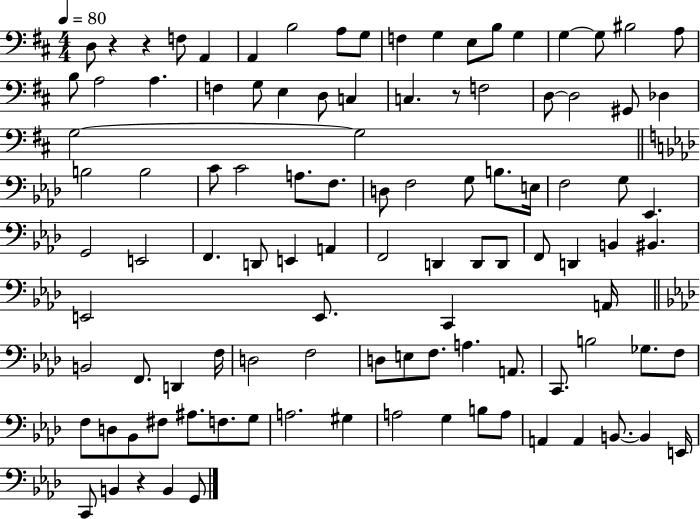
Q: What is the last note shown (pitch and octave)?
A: G2